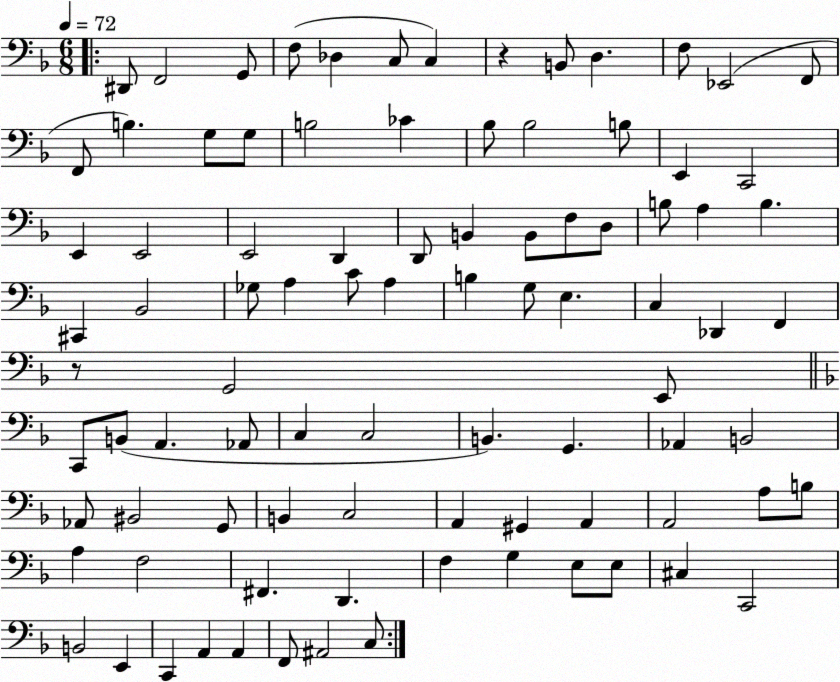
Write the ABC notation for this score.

X:1
T:
M:6/8
L:1/8
Q:1/4=72
K:F clef=bass
|: ^D,, F,,4 G,, | (F, _D,2 C, C,2) | z2 =B,, D,3 | F, (_E,,4 F,, |
F,, =B,3) G, G, | =B,4 _C2 | B, B,4 =B, | E,,2 C,,4 |
E,,2 E,,4 | E,,4 D,,2 | D,, =B,,2 =B,, F, D, | =B, A,2 =B,3 |
^C,,2 B,,4 | _G, A,2 C A,2 | =B,2 G, E,3 | C,2 _D,,2 F,,2 |
z G,,4 E,, ||
K:F clef=bass
C,, (=B,, A,,3 _A,, | C,2 C,4 | =B,,3) G,,3 | _A,,2 =B,,4 |
_A,, ^B,,4 G,, | =B,,2 C,4 | A,,2 ^G,,2 A,,2 | A,,4 A, =B, |
A,2 F,4 | ^F,,3 D,,3 | F,2 G,2 E, E, | ^C,2 =C,,4 |
=B,,4 E,,2 | C,,2 A,,2 A,,2 | F,, ^A,,4 C, :|